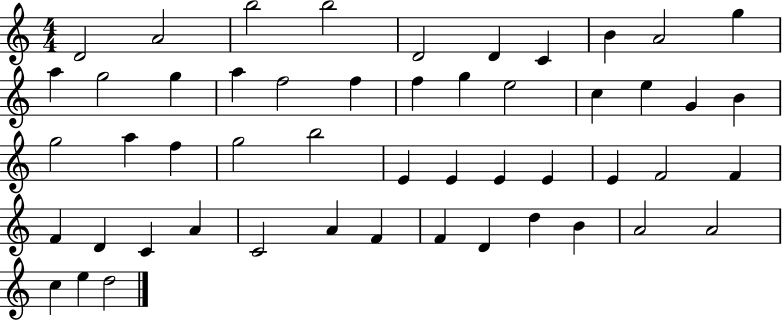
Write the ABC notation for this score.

X:1
T:
M:4/4
L:1/8
K:C
D4 A4 | b4 b4 | D4 D2 C2 | B2 A4 g2 |
a2 g4 g2 | a2 f4 f2 | f2 g2 e4 | c2 e2 G2 B2 |
g4 a2 f2 | g4 b4 | E2 E2 E2 E2 | E2 F4 F2 |
F2 D2 C2 A2 | C4 A2 F2 | F2 D2 d2 B2 | A4 A4 |
c2 e2 d4 |]